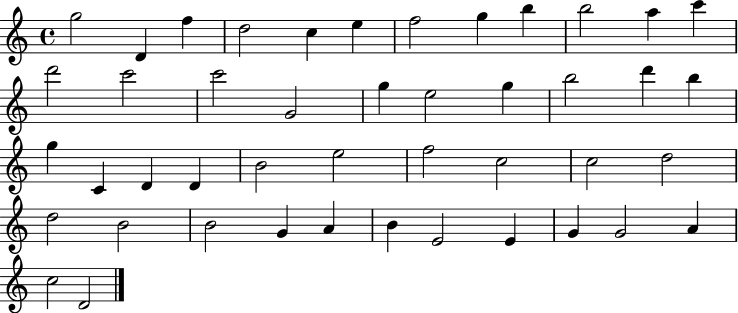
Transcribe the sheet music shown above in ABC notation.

X:1
T:
M:C
L:1/8
K:C
g4 D2 f2 | d4 c2 e2 | f4 g2 b2 | b4 a2 c'2 |
d'4 c'4 | c'4 G4 | g2 e4 g2 | b4 d'2 b2 |
g2 C2 D2 D2 | B4 e4 | f4 c4 | c4 d4 |
d4 B4 | B4 G2 A2 | B2 E4 E2 | G2 G4 A2 |
c4 D4 |]